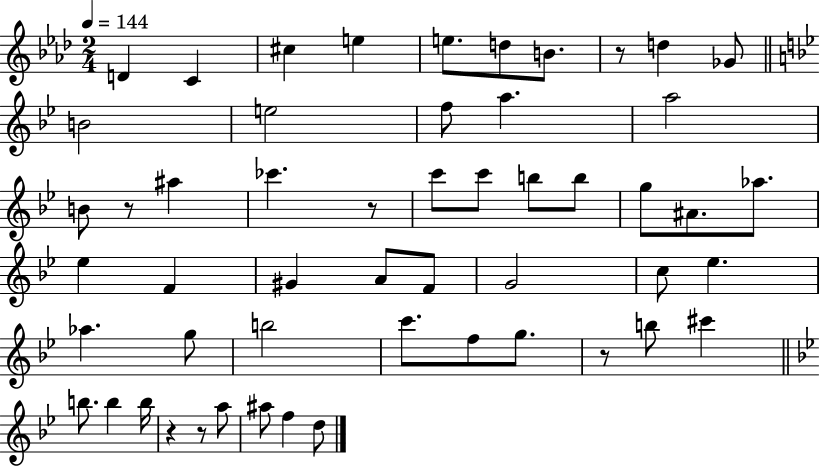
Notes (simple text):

D4/q C4/q C#5/q E5/q E5/e. D5/e B4/e. R/e D5/q Gb4/e B4/h E5/h F5/e A5/q. A5/h B4/e R/e A#5/q Cb6/q. R/e C6/e C6/e B5/e B5/e G5/e A#4/e. Ab5/e. Eb5/q F4/q G#4/q A4/e F4/e G4/h C5/e Eb5/q. Ab5/q. G5/e B5/h C6/e. F5/e G5/e. R/e B5/e C#6/q B5/e. B5/q B5/s R/q R/e A5/e A#5/e F5/q D5/e